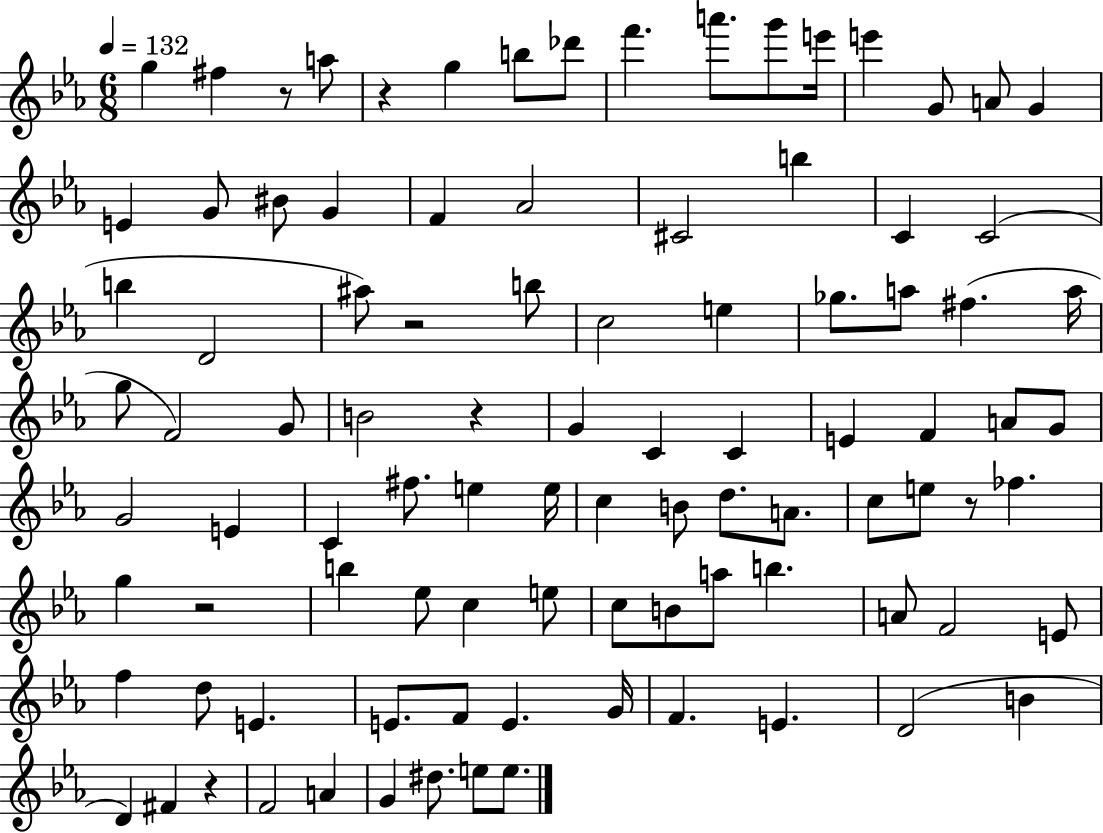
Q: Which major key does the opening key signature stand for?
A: Eb major